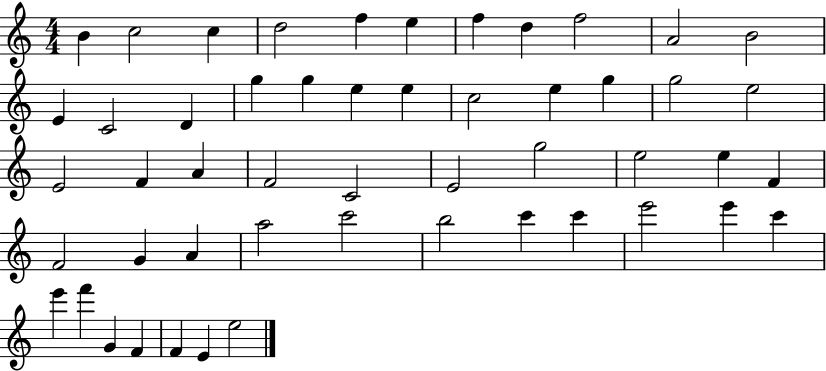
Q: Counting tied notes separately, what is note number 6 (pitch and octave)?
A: E5